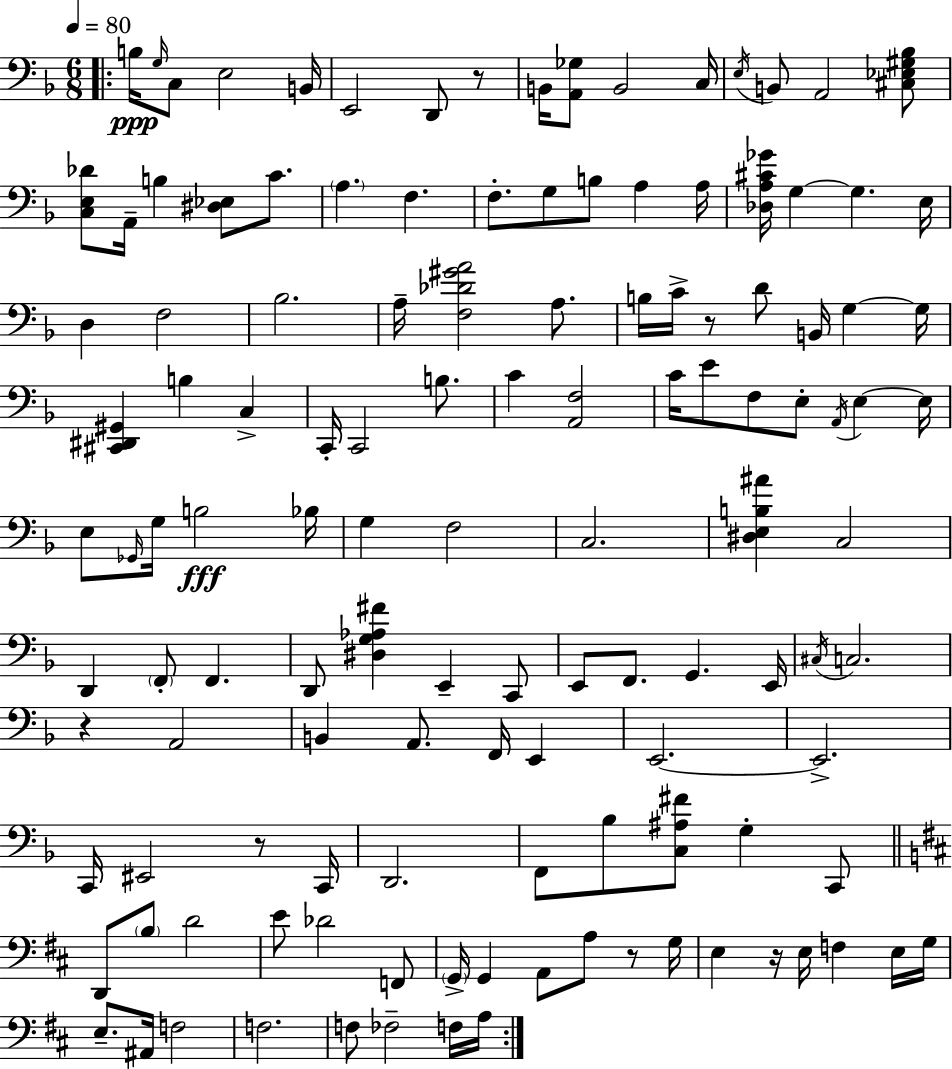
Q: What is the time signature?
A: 6/8